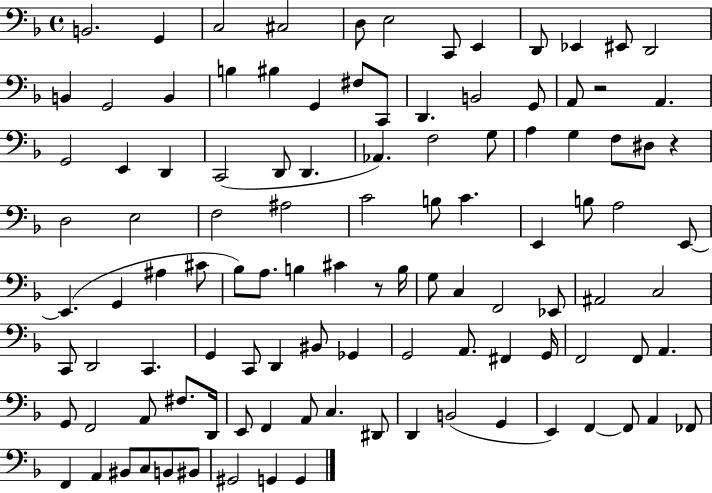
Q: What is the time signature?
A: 4/4